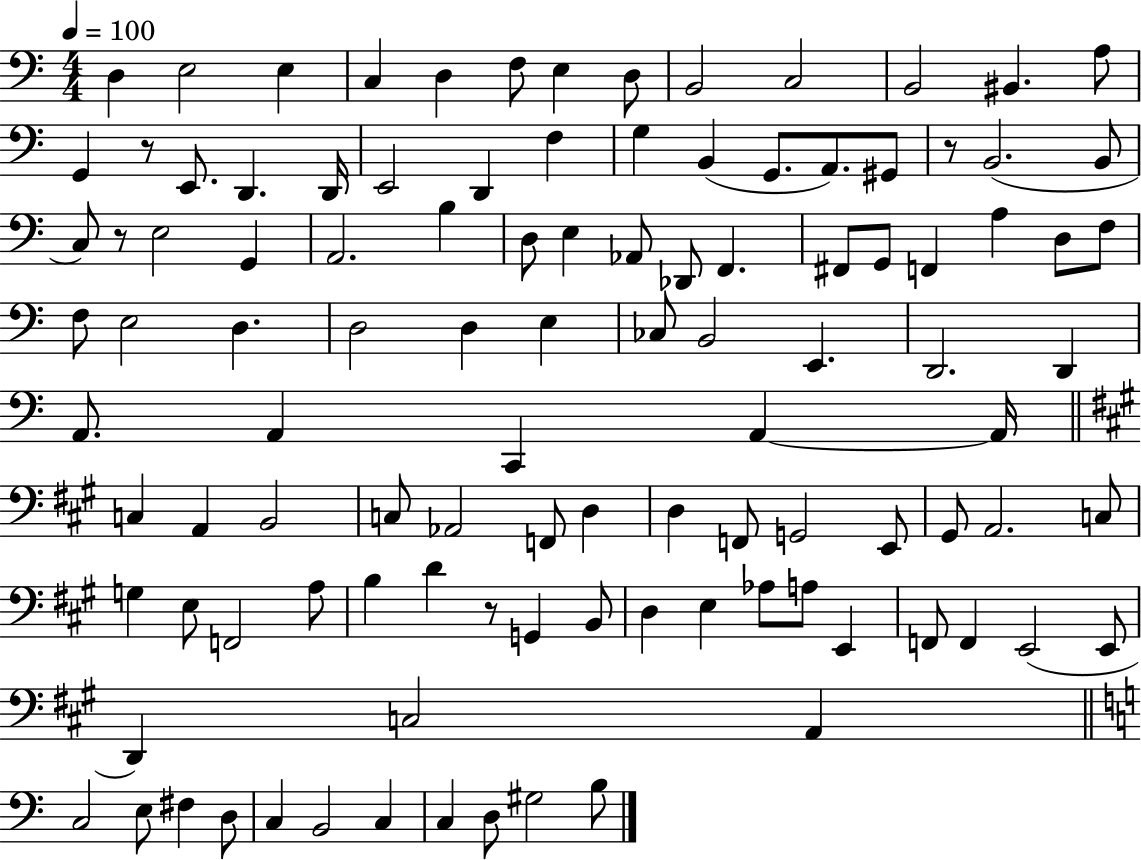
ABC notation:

X:1
T:
M:4/4
L:1/8
Q:1/4=100
K:C clef=bass
D,2 E,4 E,2 | C,2 D,2 F, E,2 D, | B,,4 C,4 | B,,4 ^B,,3 A, |
G,,2 z E,,3/2 D,,3 D,,/2 | E,,4 D,,2 F,2 | G,2 (B,,2 G,,3/2 A,,3/2) ^G,, | z (B,,6 B,, |
C,) z E,4 G,,2 | A,,6 B,2 | D, E,2 _A,, _D,, F,,3 | ^F,, G,, =F,,2 A,2 D, =F, |
F, E,4 D,3 | D,4 D,2 E,2 | _C, B,,4 E,,3 | D,,6 D,,2 |
A,,3/2 A,,2 C,,2 A,,2- A,,/2 ||
K:A clef=bass
=C,2 A,,2 B,,4 | =C, _A,,4 =F,, D,2 | D,2 =F,, =G,,4 E,, | G,, A,,6 =C, |
=G,2 E, =F,,4 A, | B,2 D2 z =G,,2 B,, | D,2 E,2 _A, =A, E,,2 | =F,, =F,,2 (E,,4 E,, |
D,,2) =C,4 A,,2 ||
K:C clef=bass
C,4 E, ^F,2 D, | C,2 B,,4 C,2 | C,2 D, ^G,4 B, |]